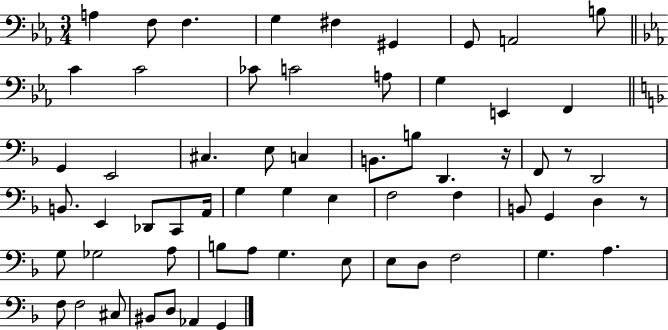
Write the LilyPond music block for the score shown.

{
  \clef bass
  \numericTimeSignature
  \time 3/4
  \key ees \major
  a4 f8 f4. | g4 fis4 gis,4 | g,8 a,2 b8 | \bar "||" \break \key c \minor c'4 c'2 | ces'8 c'2 a8 | g4 e,4 f,4 | \bar "||" \break \key d \minor g,4 e,2 | cis4. e8 c4 | b,8. b8 d,4. r16 | f,8 r8 d,2 | \break b,8. e,4 des,8 c,8 a,16 | g4 g4 e4 | f2 f4 | b,8 g,4 d4 r8 | \break g8 ges2 a8 | b8 a8 g4. e8 | e8 d8 f2 | g4. a4. | \break f8 f2 cis8 | bis,8 d8 aes,4 g,4 | \bar "|."
}